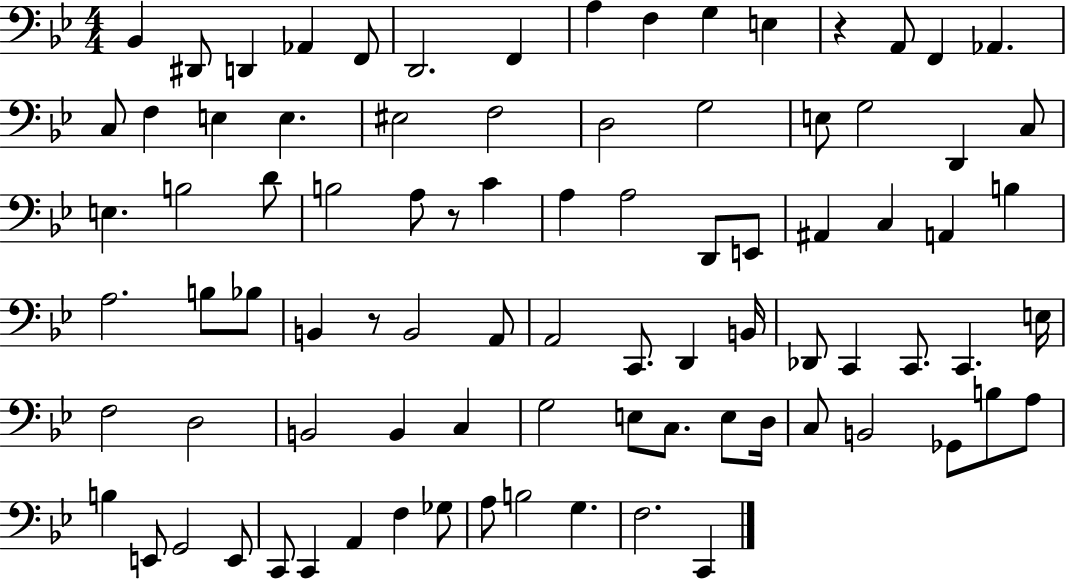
Bb2/q D#2/e D2/q Ab2/q F2/e D2/h. F2/q A3/q F3/q G3/q E3/q R/q A2/e F2/q Ab2/q. C3/e F3/q E3/q E3/q. E#3/h F3/h D3/h G3/h E3/e G3/h D2/q C3/e E3/q. B3/h D4/e B3/h A3/e R/e C4/q A3/q A3/h D2/e E2/e A#2/q C3/q A2/q B3/q A3/h. B3/e Bb3/e B2/q R/e B2/h A2/e A2/h C2/e. D2/q B2/s Db2/e C2/q C2/e. C2/q. E3/s F3/h D3/h B2/h B2/q C3/q G3/h E3/e C3/e. E3/e D3/s C3/e B2/h Gb2/e B3/e A3/e B3/q E2/e G2/h E2/e C2/e C2/q A2/q F3/q Gb3/e A3/e B3/h G3/q. F3/h. C2/q